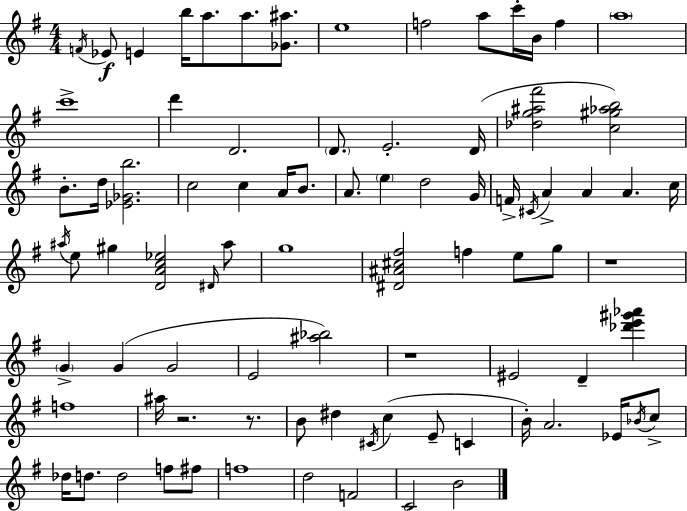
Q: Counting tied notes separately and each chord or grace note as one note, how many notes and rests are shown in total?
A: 85